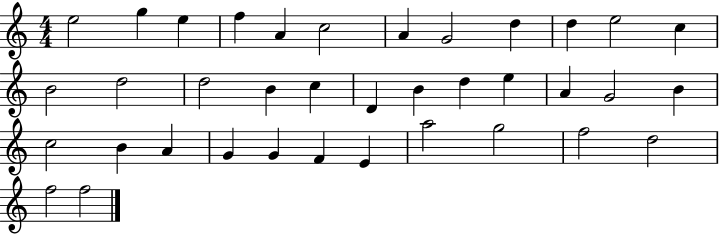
X:1
T:
M:4/4
L:1/8
K:C
e4 g2 e2 | f2 A2 c4 | A2 G4 d2 | d2 e4 c2 |
B4 d4 | d4 B2 c2 | D2 B2 d2 e2 | A2 G4 B2 |
c4 B2 A2 | G2 G2 F2 E2 | a4 g4 | f4 d4 |
f4 f4 |]